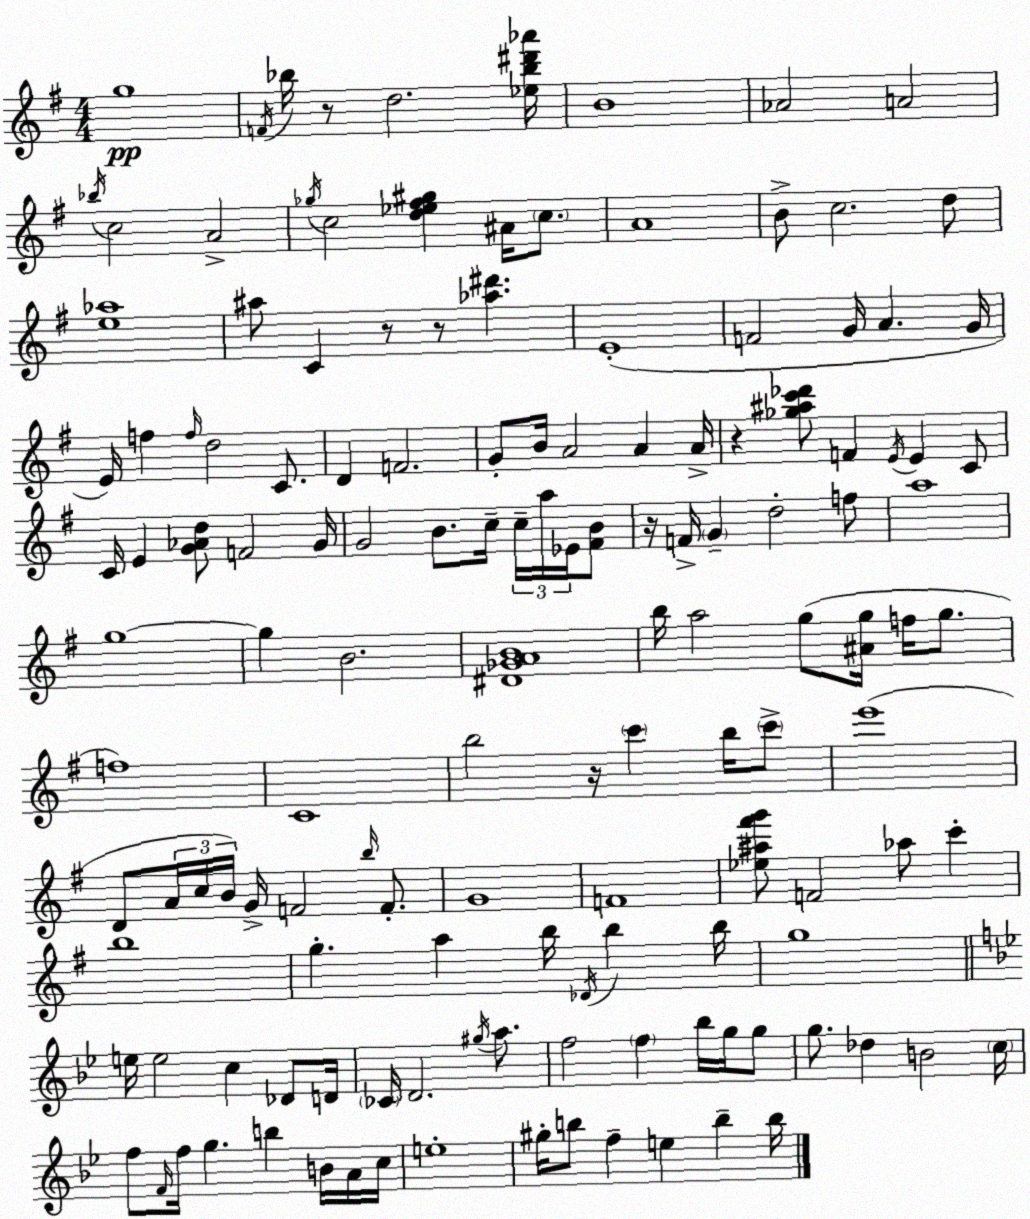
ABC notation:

X:1
T:
M:4/4
L:1/8
K:Em
!pp!g8 | {/=F/2} _b/2 z d6 [_e_b^d'_a']/2 | B8 | _A4 =A4 |
{/_b/2} c4 !accent!A4 | {/_g/2} c4 [d_ef^g]2 ^A/2 c3/2 | A8 | !accent!B c6 d |
[e_a]8 | ^a C2 z z [_a^d']3 | (.E8 | =F4 G/2 A3 G/2 |
E/2) =f2 {=f/2} d4 C3/2 | D2 =F6 | .G B/2 A4 A2 !accent!A/2 | z2 [_g^ac'_d'] =F2 {/E/2} E2 C |
C/2 E2 [G_Ad] =F4 G/2 | G4 B3/2 !tenuto!c/2 (3!tenuto!c/2 a/2 _E/2 [FB] | z/2 !accent!=F/2 !tenuto!G2 .d4 =f | a8 |
g8- | g2 B6 | [^D_GAB]8 | b/2 a4 (g [^Ag]/2 =f/2 g3/2 |
=f8) | C8 | b4 z/2 c'2 b/2 !accent!c' | (e'8 |
D (3A/2 c/2 B/2) !accent!G/2 =F4 {b/2} .=F3/2 | G8 | =F8 | [_e^af'g'] =F4 _a .c'2 |
b8 | .g3 a2 b/2 {/_D/2} b2 b/2 | g8 ||
K:Gm
=e/2 =e4 c2 _D =D/2 | _C/2 D6 {/^g/2} a3/2 | f4 f2 b/2 g/2 g | g3/2 _d2 =B4 c/2 |
f {F/2} f/2 g3 =b2 =B/2 A/2 c/2 | .=e8 | .^g/2 =b !tenuto!f2 =e2 !tenuto!=b2 =b/2 |]